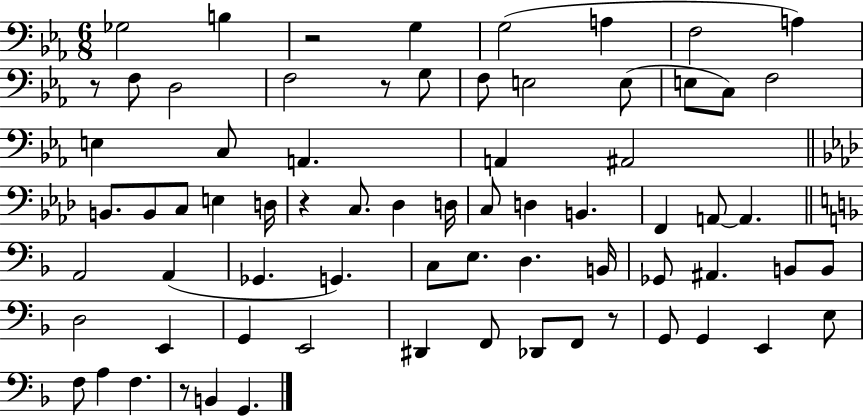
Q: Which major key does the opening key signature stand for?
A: Eb major